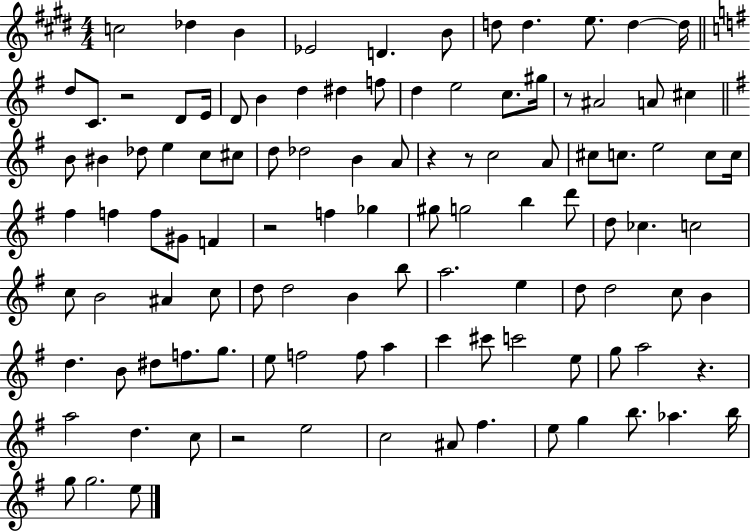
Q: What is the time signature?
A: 4/4